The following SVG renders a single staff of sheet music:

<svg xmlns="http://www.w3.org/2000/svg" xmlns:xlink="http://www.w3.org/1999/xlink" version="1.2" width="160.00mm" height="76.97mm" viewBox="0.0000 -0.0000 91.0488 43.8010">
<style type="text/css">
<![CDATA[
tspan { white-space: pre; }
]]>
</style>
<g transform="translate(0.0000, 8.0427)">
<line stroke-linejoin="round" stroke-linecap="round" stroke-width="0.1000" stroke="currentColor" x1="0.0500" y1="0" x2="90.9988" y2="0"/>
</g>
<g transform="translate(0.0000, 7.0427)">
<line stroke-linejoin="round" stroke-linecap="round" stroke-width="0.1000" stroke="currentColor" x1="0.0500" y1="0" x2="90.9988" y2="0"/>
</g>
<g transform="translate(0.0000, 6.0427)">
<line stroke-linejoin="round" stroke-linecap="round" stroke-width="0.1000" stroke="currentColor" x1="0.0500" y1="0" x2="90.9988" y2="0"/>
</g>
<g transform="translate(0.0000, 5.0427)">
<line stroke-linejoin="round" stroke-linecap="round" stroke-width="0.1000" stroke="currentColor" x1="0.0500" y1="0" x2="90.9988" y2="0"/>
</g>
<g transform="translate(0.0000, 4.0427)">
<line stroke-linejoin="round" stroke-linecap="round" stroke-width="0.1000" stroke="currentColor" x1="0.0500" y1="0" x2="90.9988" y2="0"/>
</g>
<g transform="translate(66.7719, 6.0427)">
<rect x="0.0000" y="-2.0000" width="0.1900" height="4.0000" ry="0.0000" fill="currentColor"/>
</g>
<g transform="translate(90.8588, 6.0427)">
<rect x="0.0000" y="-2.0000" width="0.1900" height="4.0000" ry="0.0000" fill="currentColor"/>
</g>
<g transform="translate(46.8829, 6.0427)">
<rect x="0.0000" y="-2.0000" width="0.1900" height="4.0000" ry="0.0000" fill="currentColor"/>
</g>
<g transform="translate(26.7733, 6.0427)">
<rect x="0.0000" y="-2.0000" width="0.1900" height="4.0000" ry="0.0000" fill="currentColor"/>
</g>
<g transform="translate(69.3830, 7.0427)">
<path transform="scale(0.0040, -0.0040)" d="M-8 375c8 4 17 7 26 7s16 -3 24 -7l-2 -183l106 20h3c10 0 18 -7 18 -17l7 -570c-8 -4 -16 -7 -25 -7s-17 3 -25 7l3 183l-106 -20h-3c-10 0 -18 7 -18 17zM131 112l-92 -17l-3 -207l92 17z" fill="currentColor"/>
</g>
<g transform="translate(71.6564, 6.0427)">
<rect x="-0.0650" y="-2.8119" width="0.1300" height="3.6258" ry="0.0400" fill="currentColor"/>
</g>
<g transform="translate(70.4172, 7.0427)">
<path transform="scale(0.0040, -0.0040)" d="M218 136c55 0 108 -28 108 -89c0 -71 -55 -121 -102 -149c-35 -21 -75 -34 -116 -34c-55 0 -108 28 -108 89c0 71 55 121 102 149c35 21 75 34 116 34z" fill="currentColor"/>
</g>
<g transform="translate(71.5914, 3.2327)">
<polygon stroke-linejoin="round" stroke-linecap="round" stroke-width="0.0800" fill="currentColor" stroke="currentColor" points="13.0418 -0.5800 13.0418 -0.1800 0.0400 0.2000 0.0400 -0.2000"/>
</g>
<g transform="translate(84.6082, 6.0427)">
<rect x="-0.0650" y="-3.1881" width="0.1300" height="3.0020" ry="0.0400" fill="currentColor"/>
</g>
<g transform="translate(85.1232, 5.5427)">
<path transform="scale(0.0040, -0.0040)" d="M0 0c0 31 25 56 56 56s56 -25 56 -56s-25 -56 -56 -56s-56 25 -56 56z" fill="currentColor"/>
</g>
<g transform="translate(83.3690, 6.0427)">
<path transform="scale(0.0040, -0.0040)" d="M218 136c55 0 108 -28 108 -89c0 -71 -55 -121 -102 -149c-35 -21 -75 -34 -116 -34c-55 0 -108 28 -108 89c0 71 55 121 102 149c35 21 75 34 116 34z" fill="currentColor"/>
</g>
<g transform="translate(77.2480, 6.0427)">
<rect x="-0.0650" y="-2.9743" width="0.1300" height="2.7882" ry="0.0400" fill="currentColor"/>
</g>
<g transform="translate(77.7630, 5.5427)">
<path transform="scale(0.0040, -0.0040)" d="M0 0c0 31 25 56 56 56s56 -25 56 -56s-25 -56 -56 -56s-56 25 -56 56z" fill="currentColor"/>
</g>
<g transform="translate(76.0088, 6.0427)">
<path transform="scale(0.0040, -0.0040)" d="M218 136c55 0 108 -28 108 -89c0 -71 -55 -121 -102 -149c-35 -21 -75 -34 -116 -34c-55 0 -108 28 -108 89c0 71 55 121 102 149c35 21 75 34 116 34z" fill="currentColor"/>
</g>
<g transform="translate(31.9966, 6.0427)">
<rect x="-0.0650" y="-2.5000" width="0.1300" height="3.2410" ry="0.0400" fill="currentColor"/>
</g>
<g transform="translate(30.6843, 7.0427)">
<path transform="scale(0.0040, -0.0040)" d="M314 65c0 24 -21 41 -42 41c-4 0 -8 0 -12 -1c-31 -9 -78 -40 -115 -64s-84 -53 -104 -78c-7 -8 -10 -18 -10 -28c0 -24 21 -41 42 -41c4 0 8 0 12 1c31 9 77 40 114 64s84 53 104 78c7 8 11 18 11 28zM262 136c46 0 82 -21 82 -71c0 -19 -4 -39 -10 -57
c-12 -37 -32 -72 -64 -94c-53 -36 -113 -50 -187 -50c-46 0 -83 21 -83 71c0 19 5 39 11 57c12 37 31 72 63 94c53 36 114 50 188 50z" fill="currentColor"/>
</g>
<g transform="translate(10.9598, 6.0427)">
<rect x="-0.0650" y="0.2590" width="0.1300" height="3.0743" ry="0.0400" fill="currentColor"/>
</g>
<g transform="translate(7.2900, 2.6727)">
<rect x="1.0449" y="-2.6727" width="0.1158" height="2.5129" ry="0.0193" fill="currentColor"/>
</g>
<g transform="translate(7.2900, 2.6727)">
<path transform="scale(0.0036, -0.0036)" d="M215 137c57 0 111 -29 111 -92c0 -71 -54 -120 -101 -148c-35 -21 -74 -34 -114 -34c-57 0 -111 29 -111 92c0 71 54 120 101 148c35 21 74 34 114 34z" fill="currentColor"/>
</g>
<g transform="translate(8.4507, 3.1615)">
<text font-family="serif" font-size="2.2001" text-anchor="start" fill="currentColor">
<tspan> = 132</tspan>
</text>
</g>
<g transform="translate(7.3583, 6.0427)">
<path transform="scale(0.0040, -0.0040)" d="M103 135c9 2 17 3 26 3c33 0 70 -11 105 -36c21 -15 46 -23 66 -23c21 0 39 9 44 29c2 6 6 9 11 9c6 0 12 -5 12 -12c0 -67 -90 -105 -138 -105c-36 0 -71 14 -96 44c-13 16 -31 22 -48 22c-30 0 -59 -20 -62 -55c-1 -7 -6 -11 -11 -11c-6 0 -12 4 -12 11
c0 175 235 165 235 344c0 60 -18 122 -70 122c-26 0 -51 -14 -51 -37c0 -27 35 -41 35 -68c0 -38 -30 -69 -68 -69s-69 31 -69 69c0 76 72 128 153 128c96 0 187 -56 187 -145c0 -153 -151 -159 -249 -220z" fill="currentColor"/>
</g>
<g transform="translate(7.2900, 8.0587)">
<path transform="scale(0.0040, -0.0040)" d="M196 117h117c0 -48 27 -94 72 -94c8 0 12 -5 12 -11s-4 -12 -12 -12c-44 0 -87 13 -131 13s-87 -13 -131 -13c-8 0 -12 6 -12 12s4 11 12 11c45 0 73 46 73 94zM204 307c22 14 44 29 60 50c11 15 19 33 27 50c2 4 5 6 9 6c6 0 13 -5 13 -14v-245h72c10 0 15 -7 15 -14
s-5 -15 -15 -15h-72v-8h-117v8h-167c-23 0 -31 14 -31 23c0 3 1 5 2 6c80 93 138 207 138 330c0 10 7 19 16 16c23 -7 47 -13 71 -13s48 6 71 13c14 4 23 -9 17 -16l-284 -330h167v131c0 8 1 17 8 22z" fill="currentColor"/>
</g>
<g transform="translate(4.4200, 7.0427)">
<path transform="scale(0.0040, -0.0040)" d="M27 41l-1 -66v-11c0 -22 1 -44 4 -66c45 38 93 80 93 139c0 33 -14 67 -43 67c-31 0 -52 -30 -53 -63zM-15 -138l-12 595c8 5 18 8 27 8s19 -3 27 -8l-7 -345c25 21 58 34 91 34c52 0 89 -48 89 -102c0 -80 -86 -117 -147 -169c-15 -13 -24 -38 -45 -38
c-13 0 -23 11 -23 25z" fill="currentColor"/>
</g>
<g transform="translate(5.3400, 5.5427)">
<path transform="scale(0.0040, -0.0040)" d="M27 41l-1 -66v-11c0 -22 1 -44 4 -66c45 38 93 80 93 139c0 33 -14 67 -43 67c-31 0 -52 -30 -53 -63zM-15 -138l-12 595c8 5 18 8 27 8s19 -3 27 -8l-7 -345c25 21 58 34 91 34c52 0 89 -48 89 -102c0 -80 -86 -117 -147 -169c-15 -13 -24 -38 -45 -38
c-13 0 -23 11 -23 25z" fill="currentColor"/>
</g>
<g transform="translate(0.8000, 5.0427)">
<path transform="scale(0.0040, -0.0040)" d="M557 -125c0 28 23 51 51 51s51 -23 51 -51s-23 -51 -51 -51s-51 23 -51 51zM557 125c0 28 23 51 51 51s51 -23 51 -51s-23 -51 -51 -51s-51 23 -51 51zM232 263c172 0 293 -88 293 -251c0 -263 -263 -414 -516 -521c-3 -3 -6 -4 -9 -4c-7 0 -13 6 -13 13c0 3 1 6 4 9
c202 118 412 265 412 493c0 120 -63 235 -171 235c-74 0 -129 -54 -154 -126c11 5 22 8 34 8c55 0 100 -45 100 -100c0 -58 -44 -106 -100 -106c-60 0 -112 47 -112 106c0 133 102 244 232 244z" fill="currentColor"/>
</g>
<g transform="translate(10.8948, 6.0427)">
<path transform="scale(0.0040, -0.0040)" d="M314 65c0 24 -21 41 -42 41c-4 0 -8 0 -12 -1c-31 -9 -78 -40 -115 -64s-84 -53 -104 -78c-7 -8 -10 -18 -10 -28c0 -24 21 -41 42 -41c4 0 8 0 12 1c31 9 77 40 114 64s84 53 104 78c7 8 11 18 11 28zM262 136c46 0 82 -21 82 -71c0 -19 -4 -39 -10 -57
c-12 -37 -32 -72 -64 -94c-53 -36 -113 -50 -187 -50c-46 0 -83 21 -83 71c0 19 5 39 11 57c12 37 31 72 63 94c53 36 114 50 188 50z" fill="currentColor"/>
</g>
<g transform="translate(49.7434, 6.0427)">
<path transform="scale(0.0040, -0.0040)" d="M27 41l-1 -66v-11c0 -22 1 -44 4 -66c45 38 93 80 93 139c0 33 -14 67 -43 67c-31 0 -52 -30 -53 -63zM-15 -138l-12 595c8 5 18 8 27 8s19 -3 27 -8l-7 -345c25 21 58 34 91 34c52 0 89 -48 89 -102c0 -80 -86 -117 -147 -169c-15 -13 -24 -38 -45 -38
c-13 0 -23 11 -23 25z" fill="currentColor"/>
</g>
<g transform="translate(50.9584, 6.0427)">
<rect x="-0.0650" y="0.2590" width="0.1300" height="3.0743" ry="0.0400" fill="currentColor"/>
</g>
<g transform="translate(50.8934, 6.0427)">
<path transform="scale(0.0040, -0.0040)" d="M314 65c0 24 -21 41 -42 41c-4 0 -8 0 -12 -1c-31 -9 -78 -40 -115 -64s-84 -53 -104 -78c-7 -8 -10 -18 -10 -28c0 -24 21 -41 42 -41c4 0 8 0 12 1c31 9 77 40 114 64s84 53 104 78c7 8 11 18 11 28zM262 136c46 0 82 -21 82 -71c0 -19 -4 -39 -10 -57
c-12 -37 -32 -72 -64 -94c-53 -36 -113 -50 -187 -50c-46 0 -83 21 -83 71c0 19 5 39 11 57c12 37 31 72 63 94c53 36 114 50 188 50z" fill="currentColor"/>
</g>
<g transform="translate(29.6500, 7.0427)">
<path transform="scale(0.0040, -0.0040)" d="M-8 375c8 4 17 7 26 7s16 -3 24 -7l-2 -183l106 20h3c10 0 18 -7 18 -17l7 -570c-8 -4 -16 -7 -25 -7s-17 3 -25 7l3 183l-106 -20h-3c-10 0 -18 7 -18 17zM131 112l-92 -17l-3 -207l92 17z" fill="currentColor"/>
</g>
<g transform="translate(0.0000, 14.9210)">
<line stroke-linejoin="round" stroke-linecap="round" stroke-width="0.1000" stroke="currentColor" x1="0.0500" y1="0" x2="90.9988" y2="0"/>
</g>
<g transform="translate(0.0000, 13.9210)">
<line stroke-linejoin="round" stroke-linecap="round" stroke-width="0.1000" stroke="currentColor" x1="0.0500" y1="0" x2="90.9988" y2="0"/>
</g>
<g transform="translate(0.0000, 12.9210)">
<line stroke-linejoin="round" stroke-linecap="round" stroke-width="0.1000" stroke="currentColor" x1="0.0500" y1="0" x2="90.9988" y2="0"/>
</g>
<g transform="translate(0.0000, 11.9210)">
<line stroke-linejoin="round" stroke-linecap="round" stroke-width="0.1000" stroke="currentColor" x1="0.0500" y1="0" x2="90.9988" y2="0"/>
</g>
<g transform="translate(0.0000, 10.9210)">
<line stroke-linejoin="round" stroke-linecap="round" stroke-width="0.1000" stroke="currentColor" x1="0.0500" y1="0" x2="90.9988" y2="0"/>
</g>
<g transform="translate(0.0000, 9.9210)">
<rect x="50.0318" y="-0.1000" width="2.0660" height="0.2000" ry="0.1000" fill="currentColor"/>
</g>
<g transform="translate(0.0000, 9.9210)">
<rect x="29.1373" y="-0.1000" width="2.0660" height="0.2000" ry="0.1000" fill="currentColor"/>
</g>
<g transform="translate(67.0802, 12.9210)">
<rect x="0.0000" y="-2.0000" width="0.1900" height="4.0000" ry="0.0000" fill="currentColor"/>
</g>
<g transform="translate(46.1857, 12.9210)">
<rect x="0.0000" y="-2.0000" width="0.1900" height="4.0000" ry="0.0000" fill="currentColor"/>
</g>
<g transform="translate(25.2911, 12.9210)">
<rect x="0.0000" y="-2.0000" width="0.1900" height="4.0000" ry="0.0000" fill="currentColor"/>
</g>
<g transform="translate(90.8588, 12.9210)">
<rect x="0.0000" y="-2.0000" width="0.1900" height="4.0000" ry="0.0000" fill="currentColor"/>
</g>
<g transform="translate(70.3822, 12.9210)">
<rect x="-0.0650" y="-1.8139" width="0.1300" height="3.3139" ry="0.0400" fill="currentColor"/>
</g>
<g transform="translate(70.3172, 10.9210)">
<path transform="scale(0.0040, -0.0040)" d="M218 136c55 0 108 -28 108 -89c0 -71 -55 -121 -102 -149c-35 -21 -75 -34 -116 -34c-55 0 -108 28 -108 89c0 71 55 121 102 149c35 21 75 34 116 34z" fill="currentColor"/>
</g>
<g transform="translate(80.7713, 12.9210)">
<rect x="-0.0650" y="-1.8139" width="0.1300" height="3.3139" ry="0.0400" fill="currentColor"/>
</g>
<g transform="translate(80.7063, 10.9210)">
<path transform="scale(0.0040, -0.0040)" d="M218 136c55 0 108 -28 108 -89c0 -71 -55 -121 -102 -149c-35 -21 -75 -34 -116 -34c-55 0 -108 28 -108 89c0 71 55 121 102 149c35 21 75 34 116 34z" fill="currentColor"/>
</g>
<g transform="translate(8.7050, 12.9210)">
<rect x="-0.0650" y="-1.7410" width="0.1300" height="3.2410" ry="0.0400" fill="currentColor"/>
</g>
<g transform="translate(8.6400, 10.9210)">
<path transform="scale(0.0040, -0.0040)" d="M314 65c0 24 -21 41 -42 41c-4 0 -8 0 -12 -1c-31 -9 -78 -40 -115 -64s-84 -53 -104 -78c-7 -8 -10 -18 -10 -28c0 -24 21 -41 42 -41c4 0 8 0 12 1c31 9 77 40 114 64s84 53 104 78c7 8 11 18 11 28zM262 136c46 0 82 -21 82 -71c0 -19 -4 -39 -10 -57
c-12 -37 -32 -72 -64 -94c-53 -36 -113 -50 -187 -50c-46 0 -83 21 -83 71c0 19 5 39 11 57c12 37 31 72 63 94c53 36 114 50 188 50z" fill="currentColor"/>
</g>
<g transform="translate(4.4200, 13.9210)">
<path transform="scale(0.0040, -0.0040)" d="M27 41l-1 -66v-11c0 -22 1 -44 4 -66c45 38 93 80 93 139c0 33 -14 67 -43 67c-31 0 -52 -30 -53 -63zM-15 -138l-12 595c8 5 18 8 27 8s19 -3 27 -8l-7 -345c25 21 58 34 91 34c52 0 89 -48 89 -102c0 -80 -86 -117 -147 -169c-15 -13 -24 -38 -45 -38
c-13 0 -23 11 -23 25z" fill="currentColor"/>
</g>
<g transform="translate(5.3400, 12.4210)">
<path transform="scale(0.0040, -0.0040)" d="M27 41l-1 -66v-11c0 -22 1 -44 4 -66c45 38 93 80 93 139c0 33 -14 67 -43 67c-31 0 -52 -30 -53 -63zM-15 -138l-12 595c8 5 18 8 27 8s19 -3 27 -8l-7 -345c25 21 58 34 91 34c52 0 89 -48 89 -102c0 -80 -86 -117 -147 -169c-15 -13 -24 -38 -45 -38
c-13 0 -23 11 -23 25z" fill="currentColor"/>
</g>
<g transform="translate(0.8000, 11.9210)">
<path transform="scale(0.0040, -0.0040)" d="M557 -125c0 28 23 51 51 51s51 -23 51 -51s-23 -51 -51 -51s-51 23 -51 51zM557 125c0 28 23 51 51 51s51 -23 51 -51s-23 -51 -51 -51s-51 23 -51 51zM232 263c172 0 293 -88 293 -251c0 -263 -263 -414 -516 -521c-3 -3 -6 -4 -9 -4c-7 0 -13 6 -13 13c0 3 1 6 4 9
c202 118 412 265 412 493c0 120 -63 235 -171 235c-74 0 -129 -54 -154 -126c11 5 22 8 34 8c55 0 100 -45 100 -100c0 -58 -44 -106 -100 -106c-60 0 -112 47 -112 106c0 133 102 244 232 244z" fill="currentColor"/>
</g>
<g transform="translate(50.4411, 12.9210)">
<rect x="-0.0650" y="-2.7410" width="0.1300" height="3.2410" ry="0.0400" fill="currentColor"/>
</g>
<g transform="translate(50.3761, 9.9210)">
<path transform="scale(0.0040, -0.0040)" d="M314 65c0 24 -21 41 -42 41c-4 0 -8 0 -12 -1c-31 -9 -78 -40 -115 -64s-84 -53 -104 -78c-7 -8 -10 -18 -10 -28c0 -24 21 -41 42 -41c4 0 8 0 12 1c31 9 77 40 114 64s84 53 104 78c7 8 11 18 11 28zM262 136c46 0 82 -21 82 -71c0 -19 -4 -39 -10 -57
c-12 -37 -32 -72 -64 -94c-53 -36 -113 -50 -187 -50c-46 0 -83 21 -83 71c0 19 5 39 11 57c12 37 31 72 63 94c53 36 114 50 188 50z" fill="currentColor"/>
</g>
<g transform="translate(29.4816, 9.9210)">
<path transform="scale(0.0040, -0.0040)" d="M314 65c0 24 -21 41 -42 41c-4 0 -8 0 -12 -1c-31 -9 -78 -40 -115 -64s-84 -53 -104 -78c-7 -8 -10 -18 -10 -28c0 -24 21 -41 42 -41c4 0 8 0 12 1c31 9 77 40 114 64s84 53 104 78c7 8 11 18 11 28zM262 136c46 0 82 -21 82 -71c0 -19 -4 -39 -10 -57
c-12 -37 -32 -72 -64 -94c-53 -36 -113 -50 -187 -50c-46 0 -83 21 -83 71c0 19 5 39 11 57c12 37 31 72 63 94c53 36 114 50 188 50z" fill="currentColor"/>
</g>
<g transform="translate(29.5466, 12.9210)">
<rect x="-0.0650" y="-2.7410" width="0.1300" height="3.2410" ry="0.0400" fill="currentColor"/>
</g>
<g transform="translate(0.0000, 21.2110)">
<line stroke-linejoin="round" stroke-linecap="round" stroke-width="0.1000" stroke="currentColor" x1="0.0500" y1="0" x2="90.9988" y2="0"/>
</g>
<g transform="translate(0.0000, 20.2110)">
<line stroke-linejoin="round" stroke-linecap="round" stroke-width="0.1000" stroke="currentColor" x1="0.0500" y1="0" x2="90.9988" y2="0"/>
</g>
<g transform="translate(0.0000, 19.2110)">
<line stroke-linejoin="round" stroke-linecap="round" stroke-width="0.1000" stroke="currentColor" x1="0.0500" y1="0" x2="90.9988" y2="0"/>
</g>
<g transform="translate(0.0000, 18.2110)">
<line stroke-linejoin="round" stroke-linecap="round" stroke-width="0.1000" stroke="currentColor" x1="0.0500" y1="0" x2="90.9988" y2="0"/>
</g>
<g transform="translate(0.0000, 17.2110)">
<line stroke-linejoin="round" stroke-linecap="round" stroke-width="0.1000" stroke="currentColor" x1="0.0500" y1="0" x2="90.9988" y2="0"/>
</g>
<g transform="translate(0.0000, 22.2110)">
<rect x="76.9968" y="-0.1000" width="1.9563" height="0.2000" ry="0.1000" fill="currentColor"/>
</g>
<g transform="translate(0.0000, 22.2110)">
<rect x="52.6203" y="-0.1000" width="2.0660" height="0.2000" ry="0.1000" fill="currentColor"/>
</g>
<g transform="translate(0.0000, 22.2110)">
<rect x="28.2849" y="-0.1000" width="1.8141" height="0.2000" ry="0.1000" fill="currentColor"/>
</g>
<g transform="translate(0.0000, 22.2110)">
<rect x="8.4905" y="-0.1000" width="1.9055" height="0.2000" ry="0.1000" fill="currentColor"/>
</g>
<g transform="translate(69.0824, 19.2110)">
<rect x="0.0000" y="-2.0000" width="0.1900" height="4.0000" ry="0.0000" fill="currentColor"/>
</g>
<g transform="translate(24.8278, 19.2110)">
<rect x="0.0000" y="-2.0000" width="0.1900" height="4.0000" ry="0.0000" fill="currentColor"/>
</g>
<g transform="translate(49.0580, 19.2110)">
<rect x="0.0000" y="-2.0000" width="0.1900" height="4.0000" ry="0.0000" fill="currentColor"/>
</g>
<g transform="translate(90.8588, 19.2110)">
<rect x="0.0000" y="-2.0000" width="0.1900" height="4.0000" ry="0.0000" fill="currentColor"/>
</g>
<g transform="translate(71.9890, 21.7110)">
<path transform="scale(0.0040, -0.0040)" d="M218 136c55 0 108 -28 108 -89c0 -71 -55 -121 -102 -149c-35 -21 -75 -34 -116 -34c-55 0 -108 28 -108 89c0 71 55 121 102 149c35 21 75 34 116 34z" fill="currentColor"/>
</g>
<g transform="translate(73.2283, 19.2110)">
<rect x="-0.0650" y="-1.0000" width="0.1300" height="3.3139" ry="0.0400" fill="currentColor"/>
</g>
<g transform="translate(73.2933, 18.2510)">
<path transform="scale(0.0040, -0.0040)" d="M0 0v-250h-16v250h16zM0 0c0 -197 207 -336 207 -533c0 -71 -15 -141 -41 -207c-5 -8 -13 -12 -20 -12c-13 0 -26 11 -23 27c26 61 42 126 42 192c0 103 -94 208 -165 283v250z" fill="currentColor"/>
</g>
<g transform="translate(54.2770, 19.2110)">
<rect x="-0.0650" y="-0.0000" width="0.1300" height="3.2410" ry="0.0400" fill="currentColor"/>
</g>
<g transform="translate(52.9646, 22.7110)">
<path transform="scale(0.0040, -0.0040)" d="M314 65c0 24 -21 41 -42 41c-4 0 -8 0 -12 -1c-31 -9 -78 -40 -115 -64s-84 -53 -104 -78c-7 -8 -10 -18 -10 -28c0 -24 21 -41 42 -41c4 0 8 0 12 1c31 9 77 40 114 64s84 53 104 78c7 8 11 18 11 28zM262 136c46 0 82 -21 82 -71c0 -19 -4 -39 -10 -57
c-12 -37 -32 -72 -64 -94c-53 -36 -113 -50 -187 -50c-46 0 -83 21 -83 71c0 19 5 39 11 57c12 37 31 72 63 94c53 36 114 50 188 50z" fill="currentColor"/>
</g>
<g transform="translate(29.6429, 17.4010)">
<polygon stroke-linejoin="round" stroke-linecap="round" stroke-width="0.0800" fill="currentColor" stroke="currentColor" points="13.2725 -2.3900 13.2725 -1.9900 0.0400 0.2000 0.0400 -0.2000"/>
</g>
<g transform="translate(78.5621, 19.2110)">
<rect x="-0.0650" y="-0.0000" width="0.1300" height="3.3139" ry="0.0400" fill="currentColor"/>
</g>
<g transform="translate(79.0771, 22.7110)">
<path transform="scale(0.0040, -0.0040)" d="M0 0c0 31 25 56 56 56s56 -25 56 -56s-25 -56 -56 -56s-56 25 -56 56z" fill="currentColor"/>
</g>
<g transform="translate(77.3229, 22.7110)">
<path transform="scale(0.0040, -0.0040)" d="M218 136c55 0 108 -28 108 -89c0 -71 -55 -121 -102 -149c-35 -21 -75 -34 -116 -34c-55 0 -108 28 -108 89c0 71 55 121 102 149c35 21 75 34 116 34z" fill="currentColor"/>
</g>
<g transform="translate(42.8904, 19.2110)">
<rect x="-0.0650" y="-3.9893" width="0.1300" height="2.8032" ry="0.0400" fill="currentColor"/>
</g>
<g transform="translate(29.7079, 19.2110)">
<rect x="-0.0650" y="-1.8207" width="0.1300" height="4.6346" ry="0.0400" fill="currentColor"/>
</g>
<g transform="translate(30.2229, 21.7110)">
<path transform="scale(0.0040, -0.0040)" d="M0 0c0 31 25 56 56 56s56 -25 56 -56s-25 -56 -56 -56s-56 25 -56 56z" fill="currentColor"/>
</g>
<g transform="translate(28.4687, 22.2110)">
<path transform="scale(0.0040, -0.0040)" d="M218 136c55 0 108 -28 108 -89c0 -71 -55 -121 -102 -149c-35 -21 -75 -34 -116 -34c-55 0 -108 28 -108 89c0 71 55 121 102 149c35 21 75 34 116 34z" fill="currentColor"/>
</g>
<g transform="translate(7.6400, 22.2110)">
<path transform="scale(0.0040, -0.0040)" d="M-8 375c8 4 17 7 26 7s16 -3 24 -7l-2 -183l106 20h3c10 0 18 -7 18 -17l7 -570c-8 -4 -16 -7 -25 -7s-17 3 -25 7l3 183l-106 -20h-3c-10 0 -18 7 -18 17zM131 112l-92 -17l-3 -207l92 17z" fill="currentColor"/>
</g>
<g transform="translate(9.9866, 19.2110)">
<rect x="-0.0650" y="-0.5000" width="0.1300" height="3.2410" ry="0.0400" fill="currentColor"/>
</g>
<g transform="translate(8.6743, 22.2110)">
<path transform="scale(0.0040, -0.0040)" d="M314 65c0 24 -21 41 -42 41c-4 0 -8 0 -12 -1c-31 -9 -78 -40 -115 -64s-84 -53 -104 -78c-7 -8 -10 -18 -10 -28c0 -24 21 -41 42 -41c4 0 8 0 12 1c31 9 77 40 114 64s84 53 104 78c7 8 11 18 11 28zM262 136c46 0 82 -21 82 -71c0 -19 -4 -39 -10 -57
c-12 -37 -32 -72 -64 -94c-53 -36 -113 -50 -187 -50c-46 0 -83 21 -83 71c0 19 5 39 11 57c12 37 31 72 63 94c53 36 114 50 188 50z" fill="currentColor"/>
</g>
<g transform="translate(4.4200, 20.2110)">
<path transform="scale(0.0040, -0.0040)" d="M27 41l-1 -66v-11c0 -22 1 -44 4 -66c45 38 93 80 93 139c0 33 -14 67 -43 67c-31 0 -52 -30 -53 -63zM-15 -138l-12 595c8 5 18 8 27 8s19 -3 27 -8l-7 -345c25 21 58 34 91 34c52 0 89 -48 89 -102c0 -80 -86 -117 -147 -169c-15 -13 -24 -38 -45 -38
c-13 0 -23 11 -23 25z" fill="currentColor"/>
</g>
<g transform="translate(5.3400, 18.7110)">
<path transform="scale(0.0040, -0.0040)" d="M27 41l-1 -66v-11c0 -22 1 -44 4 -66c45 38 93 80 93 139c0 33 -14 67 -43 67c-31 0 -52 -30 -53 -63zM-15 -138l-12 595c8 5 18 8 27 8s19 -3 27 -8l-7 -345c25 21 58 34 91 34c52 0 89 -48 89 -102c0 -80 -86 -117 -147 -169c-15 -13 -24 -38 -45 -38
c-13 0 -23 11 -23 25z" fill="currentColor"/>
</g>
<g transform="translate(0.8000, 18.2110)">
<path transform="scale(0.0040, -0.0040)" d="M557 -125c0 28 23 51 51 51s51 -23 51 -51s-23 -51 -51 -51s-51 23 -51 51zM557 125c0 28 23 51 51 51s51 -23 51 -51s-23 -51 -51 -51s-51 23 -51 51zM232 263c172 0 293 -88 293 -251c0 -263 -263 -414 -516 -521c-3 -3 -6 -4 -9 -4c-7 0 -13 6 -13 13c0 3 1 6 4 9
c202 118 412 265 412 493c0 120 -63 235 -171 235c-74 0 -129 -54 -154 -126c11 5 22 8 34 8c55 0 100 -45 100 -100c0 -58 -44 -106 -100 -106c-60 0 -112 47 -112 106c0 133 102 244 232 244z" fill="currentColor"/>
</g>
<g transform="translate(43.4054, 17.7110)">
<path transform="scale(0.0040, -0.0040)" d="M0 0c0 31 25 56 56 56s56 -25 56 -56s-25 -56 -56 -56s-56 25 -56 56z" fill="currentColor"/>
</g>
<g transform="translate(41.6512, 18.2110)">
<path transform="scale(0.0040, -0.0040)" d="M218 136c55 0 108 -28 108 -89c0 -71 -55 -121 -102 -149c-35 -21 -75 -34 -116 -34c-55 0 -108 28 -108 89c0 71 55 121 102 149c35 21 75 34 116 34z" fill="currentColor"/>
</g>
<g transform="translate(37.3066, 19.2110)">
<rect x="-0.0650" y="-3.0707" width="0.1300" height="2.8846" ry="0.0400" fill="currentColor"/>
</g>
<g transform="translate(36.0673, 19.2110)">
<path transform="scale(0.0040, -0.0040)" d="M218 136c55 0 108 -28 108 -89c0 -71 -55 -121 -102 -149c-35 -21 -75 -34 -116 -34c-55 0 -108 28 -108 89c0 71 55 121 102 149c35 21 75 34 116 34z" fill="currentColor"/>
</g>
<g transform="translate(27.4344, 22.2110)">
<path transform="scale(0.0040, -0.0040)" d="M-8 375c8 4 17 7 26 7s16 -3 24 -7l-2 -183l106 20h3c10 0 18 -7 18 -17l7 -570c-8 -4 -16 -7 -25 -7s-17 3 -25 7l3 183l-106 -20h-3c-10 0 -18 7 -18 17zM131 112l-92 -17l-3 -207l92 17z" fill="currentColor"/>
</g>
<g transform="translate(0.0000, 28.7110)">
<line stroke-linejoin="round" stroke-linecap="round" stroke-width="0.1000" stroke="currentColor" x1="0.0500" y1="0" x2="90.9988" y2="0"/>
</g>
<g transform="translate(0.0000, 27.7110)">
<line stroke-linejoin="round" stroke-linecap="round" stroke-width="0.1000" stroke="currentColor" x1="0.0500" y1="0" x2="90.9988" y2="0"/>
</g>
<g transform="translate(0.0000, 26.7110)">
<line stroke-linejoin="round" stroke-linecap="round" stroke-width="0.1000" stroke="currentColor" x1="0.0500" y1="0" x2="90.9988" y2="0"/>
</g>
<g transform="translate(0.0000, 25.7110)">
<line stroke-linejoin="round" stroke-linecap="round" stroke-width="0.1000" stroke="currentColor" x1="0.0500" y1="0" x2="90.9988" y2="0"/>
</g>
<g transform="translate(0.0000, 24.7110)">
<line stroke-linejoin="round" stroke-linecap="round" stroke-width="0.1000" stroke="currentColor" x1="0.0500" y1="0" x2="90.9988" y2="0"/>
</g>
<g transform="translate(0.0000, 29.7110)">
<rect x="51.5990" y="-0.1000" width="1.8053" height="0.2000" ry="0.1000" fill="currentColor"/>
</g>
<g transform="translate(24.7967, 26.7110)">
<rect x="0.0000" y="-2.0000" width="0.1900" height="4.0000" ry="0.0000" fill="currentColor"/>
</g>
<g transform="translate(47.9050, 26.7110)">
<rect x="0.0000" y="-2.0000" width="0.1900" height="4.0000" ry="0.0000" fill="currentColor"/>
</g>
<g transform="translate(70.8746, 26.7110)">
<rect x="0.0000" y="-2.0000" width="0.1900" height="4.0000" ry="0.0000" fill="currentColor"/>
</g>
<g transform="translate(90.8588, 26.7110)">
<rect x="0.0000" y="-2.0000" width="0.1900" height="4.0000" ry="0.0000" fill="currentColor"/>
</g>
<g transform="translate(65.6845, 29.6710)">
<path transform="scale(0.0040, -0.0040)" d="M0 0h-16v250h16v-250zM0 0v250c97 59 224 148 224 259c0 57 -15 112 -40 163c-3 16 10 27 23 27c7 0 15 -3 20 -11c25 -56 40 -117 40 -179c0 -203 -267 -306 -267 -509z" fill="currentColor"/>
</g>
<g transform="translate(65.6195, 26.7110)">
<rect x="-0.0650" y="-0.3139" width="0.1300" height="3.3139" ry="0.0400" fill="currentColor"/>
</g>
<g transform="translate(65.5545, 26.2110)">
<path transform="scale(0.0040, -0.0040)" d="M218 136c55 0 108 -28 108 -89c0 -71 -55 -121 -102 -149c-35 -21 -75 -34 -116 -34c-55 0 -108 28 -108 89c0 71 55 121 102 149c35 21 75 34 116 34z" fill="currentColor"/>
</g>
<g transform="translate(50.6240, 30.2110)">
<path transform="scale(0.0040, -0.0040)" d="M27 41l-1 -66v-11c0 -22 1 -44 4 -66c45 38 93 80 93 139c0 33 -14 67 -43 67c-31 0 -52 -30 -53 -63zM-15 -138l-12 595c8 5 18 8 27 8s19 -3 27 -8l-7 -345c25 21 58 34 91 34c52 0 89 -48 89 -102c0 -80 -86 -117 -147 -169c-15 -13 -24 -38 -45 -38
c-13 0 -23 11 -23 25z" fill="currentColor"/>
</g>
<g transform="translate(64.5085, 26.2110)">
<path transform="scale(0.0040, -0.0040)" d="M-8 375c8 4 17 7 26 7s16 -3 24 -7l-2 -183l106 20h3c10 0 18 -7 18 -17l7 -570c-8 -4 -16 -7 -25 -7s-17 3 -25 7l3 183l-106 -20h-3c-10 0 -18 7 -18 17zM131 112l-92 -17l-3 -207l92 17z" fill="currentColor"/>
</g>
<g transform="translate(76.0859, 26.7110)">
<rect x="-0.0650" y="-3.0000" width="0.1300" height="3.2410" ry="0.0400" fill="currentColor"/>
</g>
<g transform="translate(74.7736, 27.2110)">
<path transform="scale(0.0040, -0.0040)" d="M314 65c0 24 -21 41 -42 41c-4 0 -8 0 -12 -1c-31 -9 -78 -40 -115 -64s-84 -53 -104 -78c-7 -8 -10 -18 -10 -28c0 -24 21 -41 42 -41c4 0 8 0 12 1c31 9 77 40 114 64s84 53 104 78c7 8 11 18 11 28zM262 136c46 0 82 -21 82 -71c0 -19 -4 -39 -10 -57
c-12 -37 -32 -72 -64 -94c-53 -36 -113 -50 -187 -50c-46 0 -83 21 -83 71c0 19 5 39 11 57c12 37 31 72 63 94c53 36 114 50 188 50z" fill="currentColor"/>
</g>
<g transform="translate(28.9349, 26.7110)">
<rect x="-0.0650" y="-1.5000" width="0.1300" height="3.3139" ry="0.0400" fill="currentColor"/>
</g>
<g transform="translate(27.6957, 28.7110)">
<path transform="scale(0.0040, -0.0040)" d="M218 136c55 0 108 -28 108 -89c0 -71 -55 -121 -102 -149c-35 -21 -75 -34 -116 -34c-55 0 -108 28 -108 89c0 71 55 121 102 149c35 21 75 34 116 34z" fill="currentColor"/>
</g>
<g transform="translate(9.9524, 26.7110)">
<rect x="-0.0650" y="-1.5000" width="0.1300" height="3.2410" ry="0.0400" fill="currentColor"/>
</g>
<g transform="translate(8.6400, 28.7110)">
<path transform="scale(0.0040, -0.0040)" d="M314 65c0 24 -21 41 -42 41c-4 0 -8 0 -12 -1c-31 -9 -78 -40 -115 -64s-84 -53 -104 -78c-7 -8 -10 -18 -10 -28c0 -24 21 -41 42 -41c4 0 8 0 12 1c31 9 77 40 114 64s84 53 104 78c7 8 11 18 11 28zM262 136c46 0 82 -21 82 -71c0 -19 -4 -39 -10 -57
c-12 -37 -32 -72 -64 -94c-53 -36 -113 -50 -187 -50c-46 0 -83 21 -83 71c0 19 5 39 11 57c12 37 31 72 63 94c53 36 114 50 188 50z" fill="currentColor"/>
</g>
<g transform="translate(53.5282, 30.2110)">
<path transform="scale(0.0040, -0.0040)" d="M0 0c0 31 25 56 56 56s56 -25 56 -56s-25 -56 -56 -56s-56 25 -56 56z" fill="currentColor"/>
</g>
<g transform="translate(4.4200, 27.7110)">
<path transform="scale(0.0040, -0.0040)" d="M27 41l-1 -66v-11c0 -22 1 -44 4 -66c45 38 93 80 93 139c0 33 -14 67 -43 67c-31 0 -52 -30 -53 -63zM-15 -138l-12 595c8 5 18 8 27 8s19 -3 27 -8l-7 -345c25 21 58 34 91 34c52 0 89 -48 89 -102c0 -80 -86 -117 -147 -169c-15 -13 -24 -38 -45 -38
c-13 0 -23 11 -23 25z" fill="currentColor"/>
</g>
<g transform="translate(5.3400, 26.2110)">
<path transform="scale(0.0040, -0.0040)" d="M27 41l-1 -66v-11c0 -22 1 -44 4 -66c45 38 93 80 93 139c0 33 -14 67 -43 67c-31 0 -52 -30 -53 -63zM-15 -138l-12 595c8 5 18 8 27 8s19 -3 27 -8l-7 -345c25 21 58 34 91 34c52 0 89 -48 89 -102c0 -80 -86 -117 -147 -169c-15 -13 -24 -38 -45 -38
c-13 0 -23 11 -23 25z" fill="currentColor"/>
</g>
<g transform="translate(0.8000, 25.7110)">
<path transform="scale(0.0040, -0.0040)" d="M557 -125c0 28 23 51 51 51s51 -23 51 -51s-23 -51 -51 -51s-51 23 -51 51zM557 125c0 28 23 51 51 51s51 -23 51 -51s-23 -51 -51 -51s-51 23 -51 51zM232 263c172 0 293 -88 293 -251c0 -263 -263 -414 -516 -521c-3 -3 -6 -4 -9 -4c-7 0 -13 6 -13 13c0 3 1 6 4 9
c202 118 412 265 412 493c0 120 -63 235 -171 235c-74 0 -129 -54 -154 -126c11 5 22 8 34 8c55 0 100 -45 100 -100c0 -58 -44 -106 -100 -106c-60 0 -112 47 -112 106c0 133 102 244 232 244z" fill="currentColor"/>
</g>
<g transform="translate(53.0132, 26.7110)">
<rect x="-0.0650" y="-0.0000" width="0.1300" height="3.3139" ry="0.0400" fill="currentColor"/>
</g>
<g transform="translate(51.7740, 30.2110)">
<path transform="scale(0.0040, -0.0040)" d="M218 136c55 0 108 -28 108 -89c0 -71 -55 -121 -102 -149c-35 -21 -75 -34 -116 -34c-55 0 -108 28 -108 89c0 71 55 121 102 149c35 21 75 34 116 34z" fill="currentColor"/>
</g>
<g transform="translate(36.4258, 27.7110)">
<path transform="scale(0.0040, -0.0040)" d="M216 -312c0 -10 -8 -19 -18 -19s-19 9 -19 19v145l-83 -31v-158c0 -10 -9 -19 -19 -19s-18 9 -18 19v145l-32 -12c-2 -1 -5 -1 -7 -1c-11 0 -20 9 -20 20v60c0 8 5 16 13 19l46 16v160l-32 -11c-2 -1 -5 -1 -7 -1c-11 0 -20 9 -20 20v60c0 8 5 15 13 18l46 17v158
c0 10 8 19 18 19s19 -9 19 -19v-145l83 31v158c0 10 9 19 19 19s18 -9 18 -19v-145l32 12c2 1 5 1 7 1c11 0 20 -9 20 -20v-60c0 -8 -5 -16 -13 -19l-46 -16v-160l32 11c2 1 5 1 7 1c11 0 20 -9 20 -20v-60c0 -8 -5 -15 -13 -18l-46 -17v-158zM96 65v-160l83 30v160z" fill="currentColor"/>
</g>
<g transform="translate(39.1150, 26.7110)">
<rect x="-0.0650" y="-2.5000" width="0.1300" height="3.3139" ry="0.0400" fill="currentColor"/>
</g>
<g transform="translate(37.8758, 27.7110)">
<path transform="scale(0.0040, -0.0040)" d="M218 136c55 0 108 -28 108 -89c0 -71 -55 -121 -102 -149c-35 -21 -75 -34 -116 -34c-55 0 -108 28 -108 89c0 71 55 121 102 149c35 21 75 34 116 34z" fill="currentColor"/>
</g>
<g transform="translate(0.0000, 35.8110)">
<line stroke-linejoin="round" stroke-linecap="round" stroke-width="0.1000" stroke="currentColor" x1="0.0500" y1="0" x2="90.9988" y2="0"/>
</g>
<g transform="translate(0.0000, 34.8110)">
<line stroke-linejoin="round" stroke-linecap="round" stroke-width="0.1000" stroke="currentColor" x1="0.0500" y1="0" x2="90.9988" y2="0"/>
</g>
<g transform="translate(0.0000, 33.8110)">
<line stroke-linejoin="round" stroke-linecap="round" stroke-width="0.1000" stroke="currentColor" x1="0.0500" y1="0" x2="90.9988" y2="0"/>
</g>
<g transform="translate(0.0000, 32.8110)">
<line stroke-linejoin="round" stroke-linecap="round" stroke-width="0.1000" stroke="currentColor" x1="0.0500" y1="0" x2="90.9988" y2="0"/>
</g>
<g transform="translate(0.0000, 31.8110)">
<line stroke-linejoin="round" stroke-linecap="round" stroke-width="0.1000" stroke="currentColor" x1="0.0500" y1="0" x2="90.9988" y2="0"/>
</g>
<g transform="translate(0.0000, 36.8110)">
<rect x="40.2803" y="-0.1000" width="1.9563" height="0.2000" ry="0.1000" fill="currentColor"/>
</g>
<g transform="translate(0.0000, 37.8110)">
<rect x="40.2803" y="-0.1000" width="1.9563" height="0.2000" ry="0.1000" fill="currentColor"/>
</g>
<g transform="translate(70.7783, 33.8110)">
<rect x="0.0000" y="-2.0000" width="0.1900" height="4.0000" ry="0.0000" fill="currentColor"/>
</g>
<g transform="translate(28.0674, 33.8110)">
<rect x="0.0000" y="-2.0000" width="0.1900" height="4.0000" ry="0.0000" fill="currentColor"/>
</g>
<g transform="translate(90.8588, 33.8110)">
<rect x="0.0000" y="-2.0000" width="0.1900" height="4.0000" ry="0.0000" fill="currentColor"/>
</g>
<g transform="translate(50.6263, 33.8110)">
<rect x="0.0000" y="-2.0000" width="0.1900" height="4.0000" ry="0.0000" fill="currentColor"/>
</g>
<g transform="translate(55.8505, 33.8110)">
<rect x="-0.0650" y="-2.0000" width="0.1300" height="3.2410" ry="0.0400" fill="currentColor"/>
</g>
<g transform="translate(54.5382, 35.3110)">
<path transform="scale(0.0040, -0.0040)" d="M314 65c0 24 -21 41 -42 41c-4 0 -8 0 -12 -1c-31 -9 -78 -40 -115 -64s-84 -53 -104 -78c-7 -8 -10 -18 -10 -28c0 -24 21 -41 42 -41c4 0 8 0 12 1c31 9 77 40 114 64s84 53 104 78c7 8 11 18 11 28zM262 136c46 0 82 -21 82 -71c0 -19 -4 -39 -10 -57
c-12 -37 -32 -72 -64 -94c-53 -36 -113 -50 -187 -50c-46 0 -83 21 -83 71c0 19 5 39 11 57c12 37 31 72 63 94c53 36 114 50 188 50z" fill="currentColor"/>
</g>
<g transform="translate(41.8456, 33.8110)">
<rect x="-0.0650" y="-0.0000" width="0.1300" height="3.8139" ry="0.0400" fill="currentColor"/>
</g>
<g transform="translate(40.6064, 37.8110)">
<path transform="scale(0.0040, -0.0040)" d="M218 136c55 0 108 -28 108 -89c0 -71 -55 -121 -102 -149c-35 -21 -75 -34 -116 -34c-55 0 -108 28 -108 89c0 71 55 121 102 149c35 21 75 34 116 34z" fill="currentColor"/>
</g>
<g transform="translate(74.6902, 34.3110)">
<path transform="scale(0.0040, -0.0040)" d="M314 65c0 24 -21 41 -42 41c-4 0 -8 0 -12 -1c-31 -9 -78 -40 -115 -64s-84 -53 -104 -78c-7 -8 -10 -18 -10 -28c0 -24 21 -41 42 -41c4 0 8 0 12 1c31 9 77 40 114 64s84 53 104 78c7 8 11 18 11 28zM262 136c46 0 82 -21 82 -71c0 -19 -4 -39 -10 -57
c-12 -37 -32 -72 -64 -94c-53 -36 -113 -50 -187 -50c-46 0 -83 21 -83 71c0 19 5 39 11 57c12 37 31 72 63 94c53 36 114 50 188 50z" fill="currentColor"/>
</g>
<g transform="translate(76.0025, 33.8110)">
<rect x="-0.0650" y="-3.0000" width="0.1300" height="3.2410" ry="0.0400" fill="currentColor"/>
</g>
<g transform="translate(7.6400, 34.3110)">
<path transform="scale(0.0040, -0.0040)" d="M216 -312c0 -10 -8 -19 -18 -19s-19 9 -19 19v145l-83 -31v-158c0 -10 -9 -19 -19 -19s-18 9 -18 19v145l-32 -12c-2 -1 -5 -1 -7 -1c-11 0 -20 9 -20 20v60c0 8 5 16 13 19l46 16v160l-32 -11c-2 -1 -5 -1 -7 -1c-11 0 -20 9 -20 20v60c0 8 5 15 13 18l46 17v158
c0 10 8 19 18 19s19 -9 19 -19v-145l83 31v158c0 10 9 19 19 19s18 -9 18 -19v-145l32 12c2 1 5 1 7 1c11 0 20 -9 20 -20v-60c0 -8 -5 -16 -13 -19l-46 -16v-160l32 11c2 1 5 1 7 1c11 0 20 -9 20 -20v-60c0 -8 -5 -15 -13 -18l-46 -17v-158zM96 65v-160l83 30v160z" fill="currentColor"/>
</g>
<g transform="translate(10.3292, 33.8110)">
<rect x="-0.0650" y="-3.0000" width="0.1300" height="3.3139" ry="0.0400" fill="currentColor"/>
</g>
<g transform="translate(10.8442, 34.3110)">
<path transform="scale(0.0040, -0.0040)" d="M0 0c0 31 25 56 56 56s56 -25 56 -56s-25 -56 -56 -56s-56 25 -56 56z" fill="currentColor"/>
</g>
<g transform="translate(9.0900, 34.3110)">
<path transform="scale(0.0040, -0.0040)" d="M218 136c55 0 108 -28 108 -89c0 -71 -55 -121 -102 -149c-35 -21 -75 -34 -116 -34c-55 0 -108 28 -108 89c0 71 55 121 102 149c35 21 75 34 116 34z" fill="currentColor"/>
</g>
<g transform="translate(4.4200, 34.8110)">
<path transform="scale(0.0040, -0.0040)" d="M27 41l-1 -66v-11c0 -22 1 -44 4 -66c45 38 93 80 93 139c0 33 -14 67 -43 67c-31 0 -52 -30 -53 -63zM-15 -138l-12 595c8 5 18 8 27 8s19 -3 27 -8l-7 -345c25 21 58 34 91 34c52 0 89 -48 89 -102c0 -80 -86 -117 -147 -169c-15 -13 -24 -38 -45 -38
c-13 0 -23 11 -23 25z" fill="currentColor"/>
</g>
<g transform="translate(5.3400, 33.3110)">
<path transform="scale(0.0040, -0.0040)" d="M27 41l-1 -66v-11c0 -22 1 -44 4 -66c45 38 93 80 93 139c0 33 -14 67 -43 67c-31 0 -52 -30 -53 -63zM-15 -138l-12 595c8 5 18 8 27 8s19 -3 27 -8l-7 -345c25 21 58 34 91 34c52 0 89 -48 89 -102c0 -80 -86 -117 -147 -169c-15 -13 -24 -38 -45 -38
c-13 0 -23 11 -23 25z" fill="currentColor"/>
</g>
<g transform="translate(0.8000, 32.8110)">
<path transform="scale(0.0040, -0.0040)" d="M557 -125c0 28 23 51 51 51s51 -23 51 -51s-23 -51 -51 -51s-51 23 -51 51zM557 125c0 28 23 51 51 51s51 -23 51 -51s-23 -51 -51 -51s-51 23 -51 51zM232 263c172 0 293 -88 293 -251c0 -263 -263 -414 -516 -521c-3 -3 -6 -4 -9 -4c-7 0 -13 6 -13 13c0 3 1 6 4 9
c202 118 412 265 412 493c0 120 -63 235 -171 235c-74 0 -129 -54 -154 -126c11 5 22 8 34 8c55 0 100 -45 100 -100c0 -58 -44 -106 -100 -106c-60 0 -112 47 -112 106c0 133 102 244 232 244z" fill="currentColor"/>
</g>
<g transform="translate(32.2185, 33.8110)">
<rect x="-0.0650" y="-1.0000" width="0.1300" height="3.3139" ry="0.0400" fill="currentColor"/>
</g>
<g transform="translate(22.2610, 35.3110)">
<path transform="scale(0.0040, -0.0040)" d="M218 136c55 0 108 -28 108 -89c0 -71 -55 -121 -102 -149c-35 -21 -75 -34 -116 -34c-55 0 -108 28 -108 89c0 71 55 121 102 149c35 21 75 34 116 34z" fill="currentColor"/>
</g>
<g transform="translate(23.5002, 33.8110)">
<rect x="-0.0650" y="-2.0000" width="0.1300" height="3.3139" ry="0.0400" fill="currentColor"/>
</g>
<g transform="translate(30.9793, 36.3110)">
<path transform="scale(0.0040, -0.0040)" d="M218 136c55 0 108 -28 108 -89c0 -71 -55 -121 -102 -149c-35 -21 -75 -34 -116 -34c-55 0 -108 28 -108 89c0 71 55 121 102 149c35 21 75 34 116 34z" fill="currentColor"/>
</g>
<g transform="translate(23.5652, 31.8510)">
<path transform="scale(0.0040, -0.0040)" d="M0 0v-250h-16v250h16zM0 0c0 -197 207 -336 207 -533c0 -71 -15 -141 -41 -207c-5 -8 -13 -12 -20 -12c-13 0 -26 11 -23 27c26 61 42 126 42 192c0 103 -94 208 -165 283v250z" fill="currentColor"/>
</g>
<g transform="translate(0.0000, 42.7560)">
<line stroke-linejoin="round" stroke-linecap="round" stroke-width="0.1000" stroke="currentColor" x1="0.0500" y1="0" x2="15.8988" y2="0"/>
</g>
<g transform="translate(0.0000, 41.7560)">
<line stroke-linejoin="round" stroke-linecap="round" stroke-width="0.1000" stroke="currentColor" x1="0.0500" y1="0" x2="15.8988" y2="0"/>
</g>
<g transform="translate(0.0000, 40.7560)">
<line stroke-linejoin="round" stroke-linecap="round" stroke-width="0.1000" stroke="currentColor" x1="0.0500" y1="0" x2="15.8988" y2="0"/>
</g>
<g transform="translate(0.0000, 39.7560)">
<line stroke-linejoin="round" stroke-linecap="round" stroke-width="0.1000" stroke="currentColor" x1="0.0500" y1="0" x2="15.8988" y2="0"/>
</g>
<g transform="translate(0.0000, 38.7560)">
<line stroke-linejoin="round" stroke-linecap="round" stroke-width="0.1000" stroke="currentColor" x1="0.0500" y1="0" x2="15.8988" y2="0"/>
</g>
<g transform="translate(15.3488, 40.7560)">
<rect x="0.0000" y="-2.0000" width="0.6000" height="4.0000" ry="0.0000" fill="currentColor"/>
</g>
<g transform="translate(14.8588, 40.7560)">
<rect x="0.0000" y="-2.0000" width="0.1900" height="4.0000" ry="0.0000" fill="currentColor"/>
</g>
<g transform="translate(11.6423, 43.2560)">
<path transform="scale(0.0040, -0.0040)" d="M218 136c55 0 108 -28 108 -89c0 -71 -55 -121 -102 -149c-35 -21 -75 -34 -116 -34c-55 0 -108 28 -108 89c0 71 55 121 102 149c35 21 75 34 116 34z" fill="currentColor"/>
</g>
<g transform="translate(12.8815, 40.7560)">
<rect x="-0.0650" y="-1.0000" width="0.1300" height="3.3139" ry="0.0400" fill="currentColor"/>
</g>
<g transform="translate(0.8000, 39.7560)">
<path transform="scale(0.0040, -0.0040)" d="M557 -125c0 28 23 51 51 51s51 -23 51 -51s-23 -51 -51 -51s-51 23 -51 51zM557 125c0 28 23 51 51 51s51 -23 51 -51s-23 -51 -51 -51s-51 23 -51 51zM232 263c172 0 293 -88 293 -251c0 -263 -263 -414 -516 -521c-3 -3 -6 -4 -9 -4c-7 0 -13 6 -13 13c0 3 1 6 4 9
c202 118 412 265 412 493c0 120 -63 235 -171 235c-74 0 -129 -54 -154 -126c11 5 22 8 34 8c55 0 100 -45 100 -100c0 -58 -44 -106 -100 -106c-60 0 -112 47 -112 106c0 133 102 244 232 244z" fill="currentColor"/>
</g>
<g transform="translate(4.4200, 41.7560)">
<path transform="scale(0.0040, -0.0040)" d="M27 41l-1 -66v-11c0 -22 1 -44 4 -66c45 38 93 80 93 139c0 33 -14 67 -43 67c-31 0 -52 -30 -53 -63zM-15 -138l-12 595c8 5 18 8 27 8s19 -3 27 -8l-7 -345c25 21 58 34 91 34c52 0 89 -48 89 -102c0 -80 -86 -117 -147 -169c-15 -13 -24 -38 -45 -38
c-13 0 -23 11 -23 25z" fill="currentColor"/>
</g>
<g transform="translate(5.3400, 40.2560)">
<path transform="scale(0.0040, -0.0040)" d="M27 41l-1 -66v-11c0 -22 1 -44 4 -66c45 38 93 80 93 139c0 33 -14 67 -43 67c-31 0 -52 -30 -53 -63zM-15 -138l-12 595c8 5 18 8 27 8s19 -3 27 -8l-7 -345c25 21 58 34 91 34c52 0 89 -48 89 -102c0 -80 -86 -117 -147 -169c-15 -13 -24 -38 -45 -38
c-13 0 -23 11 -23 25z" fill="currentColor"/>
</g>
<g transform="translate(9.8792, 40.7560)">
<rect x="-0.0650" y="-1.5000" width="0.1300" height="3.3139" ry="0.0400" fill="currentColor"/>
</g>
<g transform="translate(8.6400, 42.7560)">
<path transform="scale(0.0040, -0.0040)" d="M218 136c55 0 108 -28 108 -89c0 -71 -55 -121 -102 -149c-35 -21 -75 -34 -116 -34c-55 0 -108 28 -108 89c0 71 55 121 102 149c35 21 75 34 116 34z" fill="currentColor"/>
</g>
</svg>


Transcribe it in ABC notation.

X:1
T:
M:2/4
L:1/8
Q:1/4=132
K:Bb clef=bass
D,4 | =B,,4 | _D,4 | =B,, D,3/2 D,3/2 |
A,4 | C4 | C4 | A,2 A,2 |
=E,,4 | =E,,3/2 D, F,3/2 | D,,4 | F,, D,,3 |
G,,4 | G,,2 ^B,,2 | _D,,3 =E, | C,4 |
^C,3 A,, | F,,2 C,,2 | A,,4 | C,4 |
G,,2 F,,2 |]